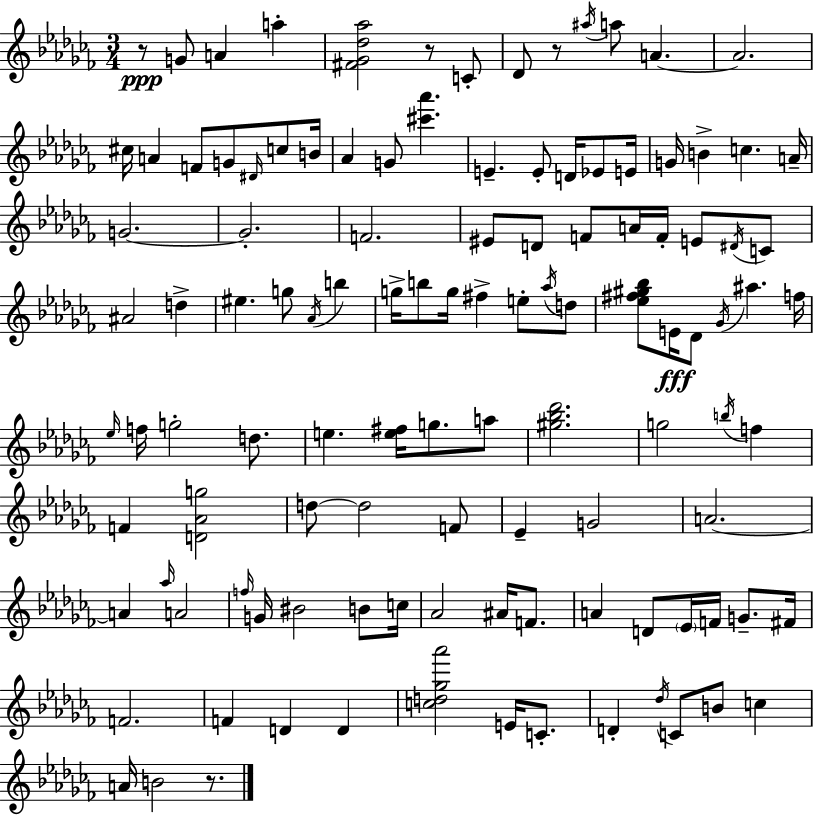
R/e G4/e A4/q A5/q [F#4,Gb4,Db5,Ab5]/h R/e C4/e Db4/e R/e {A#5/s} A5/e A4/q. A4/h. C#5/s A4/q F4/e G4/e {D#4/s} C5/e B4/s Ab4/q G4/e [C#6,Ab6]/q. E4/q. E4/e D4/s Eb4/e E4/s G4/s B4/q C5/q. A4/s G4/h. G4/h. F4/h. E#4/e D4/e F4/e A4/s F4/s E4/e {D#4/s} C4/e A#4/h D5/q E#5/q. G5/e {Ab4/s} B5/q G5/s B5/e G5/s F#5/q E5/e {Ab5/s} D5/e [Eb5,F#5,G#5,Bb5]/e E4/s Db4/e {Gb4/s} A#5/q. F5/s {Eb5/s} F5/s G5/h D5/e. E5/q. [E5,F#5]/s G5/e. A5/e [G#5,Bb5,Db6]/h. G5/h {B5/s} F5/q F4/q [D4,Ab4,G5]/h D5/e D5/h F4/e Eb4/q G4/h A4/h. A4/q {Ab5/s} A4/h {F5/s} G4/s B#4/h B4/e C5/s Ab4/h A#4/s F4/e. A4/q D4/e Eb4/s F4/s G4/e. F#4/s F4/h. F4/q D4/q D4/q [C5,D5,Gb5,Ab6]/h E4/s C4/e. D4/q {Db5/s} C4/e B4/e C5/q A4/s B4/h R/e.